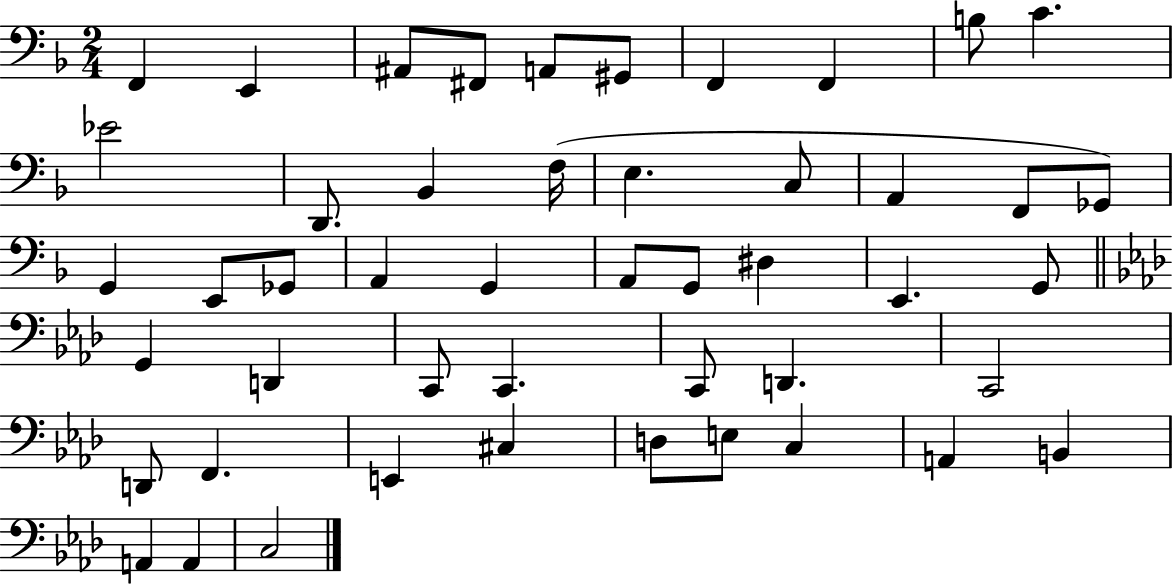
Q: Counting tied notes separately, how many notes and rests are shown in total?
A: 48